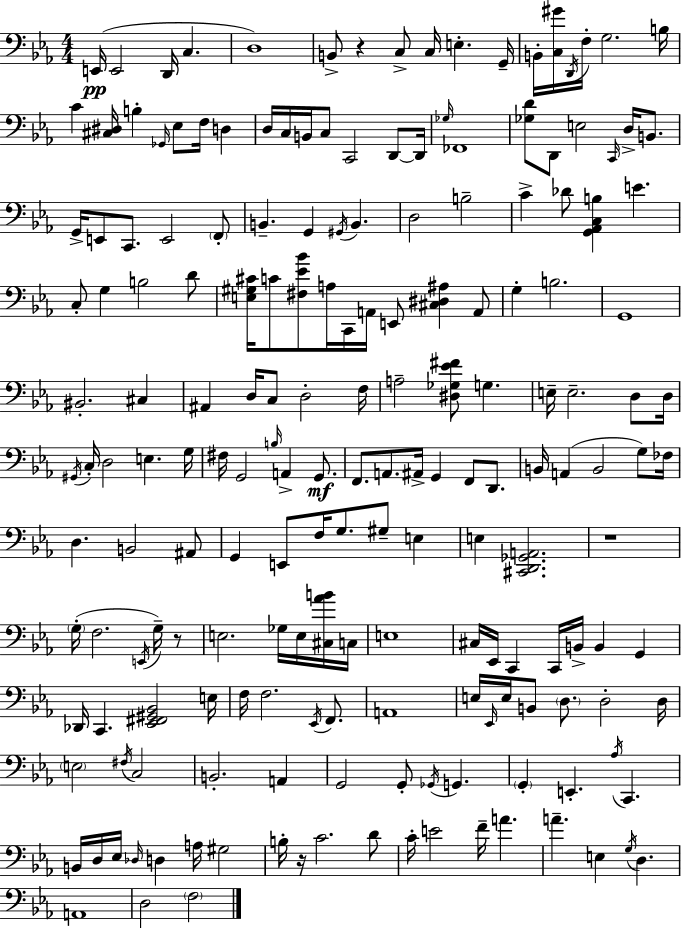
X:1
T:
M:4/4
L:1/8
K:Eb clef=bass
(!pp!=E,,/2 =E,,4 D,,/2 C,3 | D,8) | !accent!=B,, z2 !accent!C, C,/2 .=E,3 !tenuto!G,,/2 | .=B,,/2 [C,^G]/2 {/D,,/2} .F,/2 =G,6 =B,/2 |
C2 [^C,^D,]/2 .=B,2 {_G,,/2} E, F,/2 =D,2 | D,/2 C,/2 =B,,/2 C, C,,4 D,,- D,,/2 | {_G,/2} _F,,8 | [_G,D] D,, =E,4 {C,,/2} !accent!D,/2 =B,,3/2 |
!accent!G,,/2 =E,, C,,3/2 =E,,4 .F,, | !tenuto!=B,,3 G,,2 {/^G,,/2} =B,,3 | D,4 !tenuto!=B,4 | !accent!C2 _D [G,,A,,C,=B,]2 =E3 |
.C, G,2 =B,4 D | [=E,^G,^C]/2 =C [^F,_EB] =A,/2 =C,,/2 =A,,/2 =E,, [^C,^D,^A,]2 =A,, | .G,2 =B,6 | G,,8 |
.^B,,6 ^C,2 | ^A,,2 D,/2 C, .D,4 F,/2 | !tenuto!=A,4 [^D,_G,E^F] =G,3 | !tenuto!=E,/2 !tenuto!=E,6 D, D,/2 |
{/^G,,/2} .C,/2 D,4 =E,3 =G,/2 | ^F,/2 G,,4 {=B,/2} !accent!=A,,2 !mf!G,,3/2 | F,,3/2 =A,,3/2 !accent!^A,,/2 G,,2 F,, D,,3/2 | =B,,/2 (=A,,2 =B,,4 G,) _F,/2 |
D,3 =B,,4 ^A,, | G,,2 =E,, F,/2 G,3/2 !tenuto!^G, =E,2 | =E,2 [^C,,D,,_G,,=A,,]6 | z8 |
(.G,/2 F,6 {/=E,,/2} !tenuto!G,/2) z | =E,6 _G,/2 =E,/2 [^C,A=B]/2 =C,/2 | =E,8 | ^C,/2 E,,/2 =C,,2 =C,,/2 !accent!=B,,/2 =B,,2 G,,2 |
_D,,/2 C,,3 [E,,^F,,^G,,B,,]4 =E,/2 | F,/2 F,6 {/E,,/2} F,,3/2 | =A,,8 | =E,/2 {_E,,/2} =E,/2 =B,, D,3/2 .D,4 D,/2 |
=E,4 {/^F,/2} C,4 | .=B,,6 =A,,2 | G,,4 .G,, {/_G,,/2} =G,,3 | .G,,2 .=E,,3 {/A,/2} C,,3 |
=B,,/2 D,/2 E,/2 {_D,/2} =D,2 =A,/2 ^G,4 | .=B,/2 z/2 C6 D | .C/2 =E4 !tenuto!F/2 =A3 | !tenuto!=A3 =E,2 {/G,/2} D,3 |
=A,,8 | D,4 F,4 |]